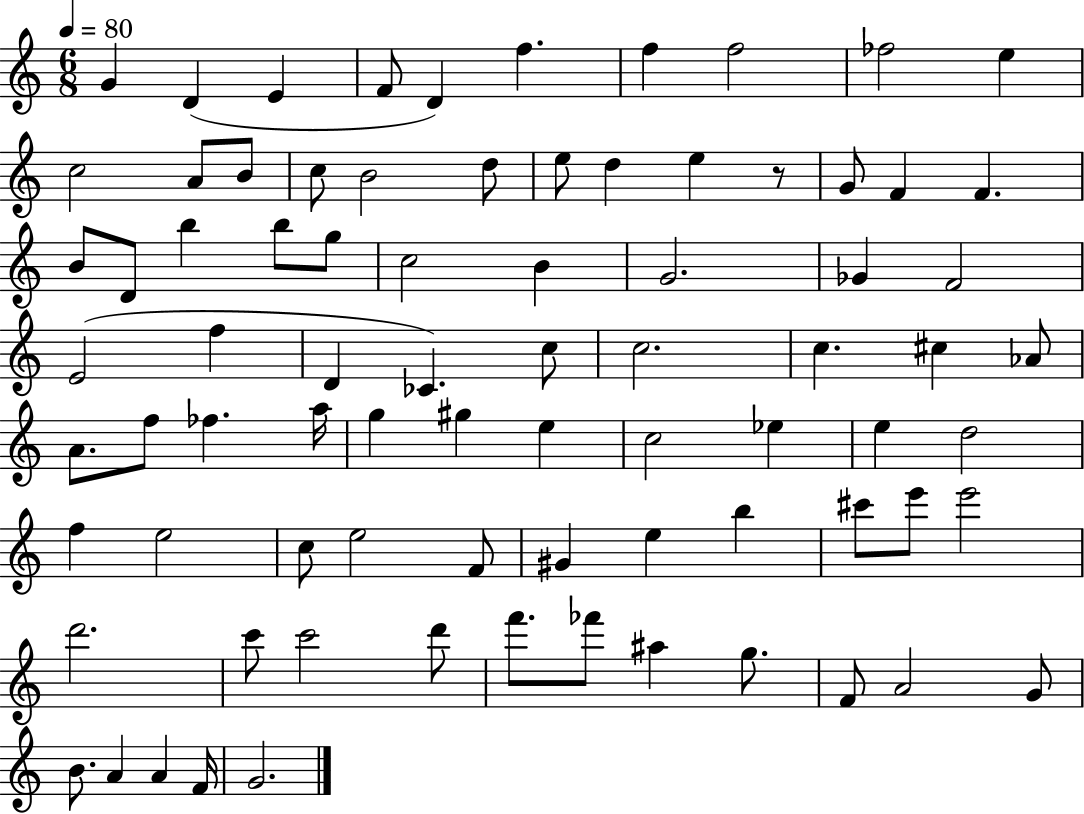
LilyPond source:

{
  \clef treble
  \numericTimeSignature
  \time 6/8
  \key c \major
  \tempo 4 = 80
  g'4 d'4( e'4 | f'8 d'4) f''4. | f''4 f''2 | fes''2 e''4 | \break c''2 a'8 b'8 | c''8 b'2 d''8 | e''8 d''4 e''4 r8 | g'8 f'4 f'4. | \break b'8 d'8 b''4 b''8 g''8 | c''2 b'4 | g'2. | ges'4 f'2 | \break e'2( f''4 | d'4 ces'4.) c''8 | c''2. | c''4. cis''4 aes'8 | \break a'8. f''8 fes''4. a''16 | g''4 gis''4 e''4 | c''2 ees''4 | e''4 d''2 | \break f''4 e''2 | c''8 e''2 f'8 | gis'4 e''4 b''4 | cis'''8 e'''8 e'''2 | \break d'''2. | c'''8 c'''2 d'''8 | f'''8. fes'''8 ais''4 g''8. | f'8 a'2 g'8 | \break b'8. a'4 a'4 f'16 | g'2. | \bar "|."
}